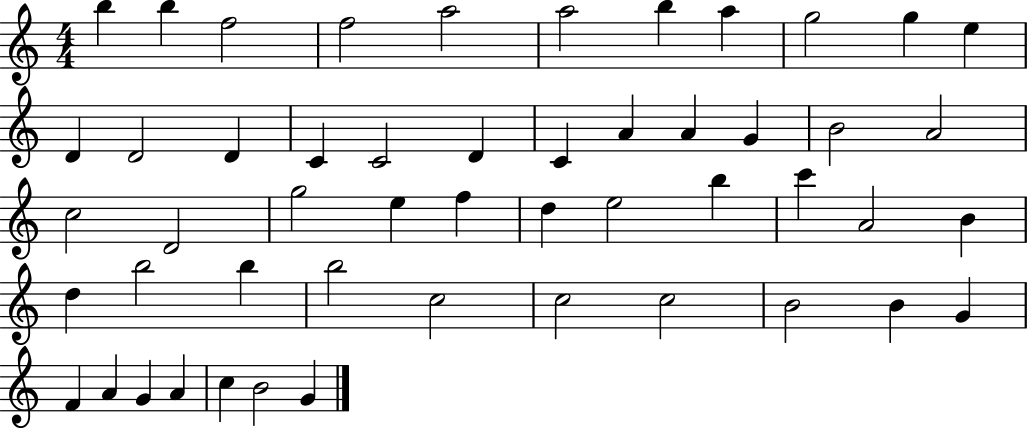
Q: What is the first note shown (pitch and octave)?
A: B5